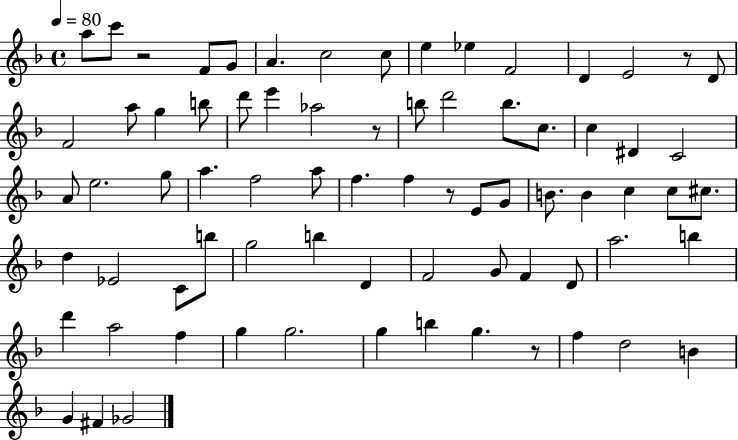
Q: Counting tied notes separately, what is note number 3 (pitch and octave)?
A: F4